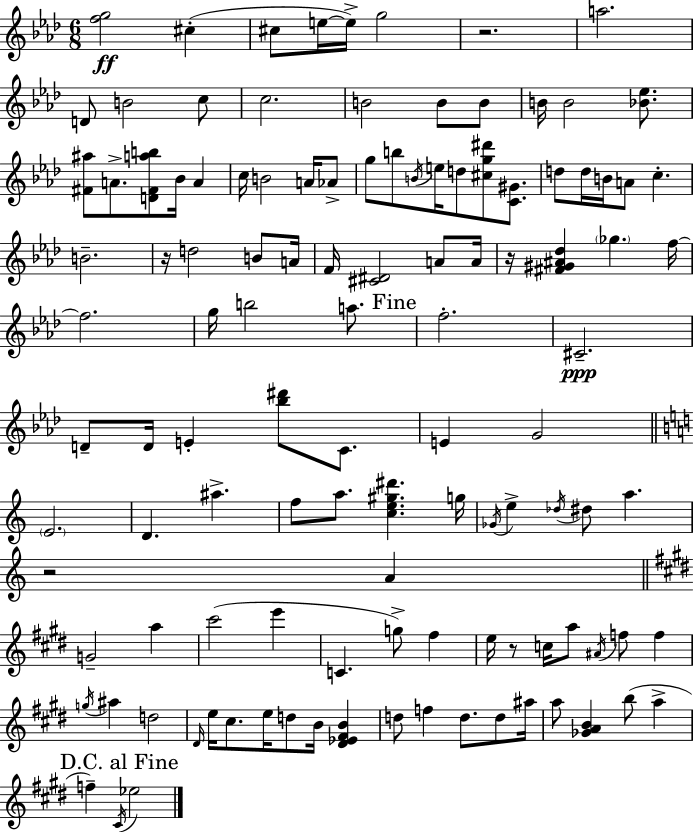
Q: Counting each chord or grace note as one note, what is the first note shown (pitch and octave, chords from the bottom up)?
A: [F5,G5]